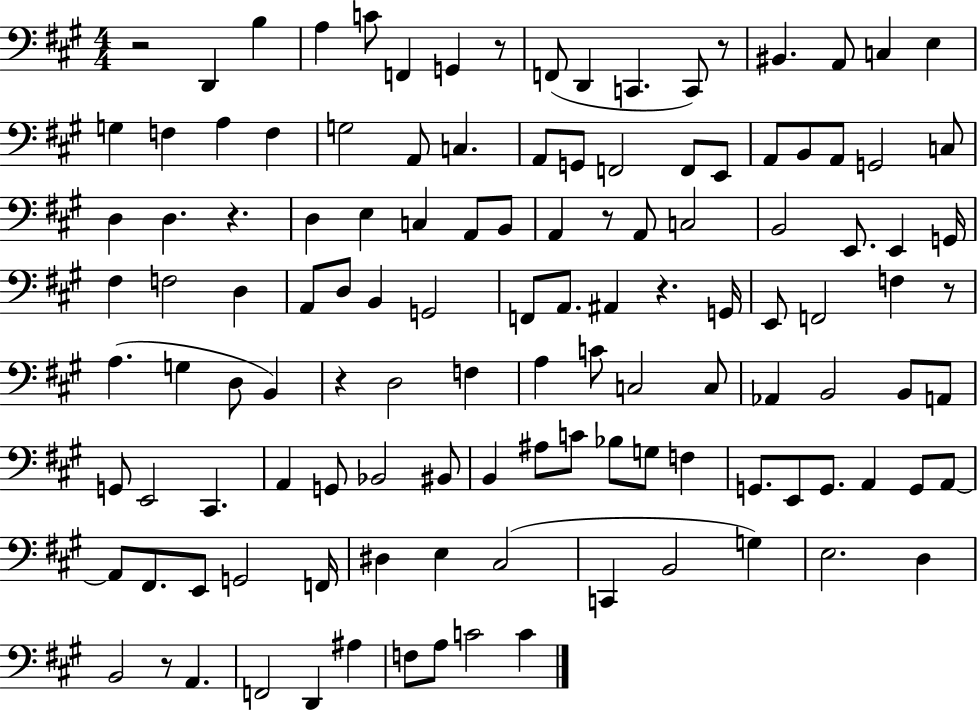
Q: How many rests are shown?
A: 9